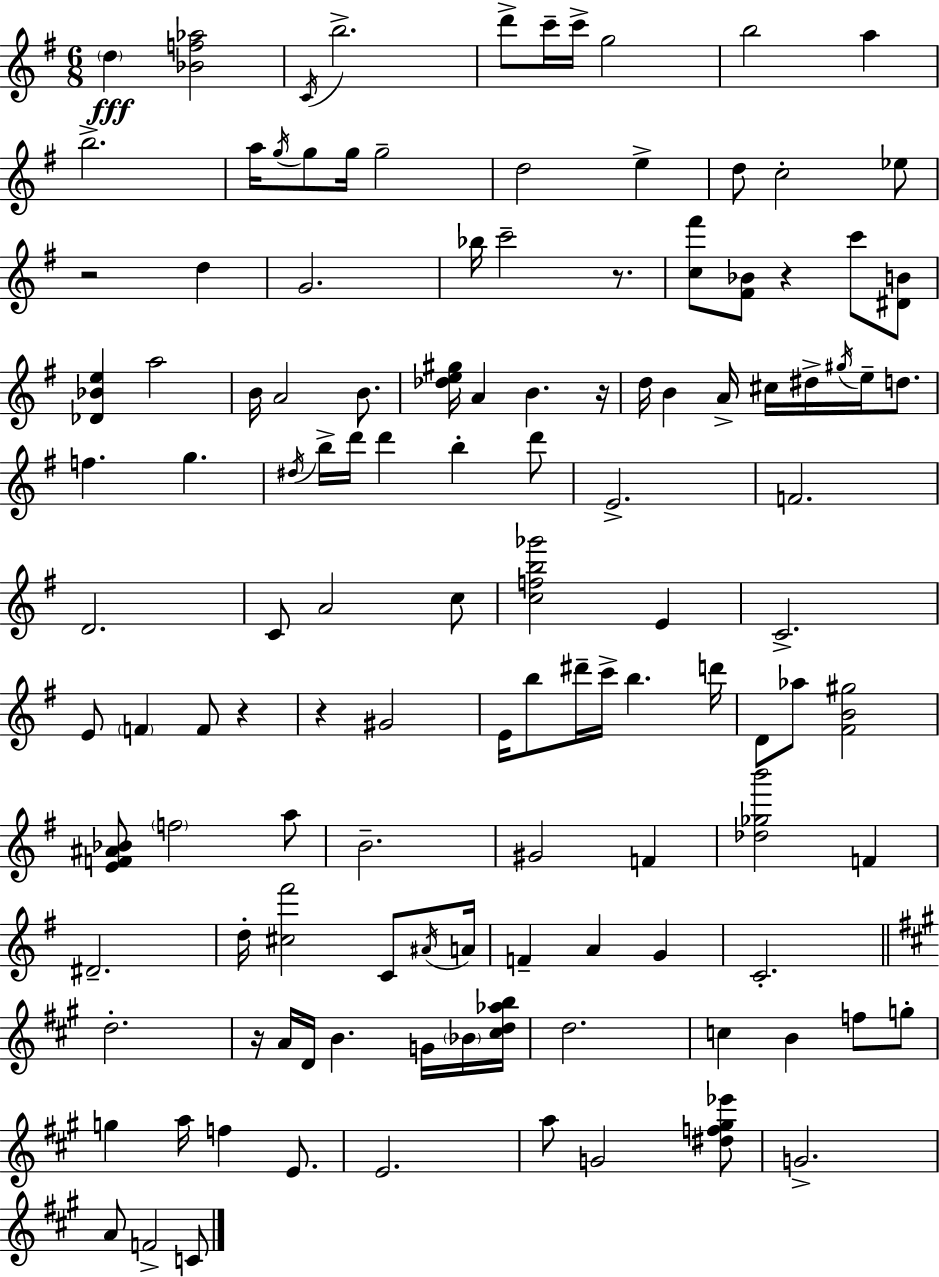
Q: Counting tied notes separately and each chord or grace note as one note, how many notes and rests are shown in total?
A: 124